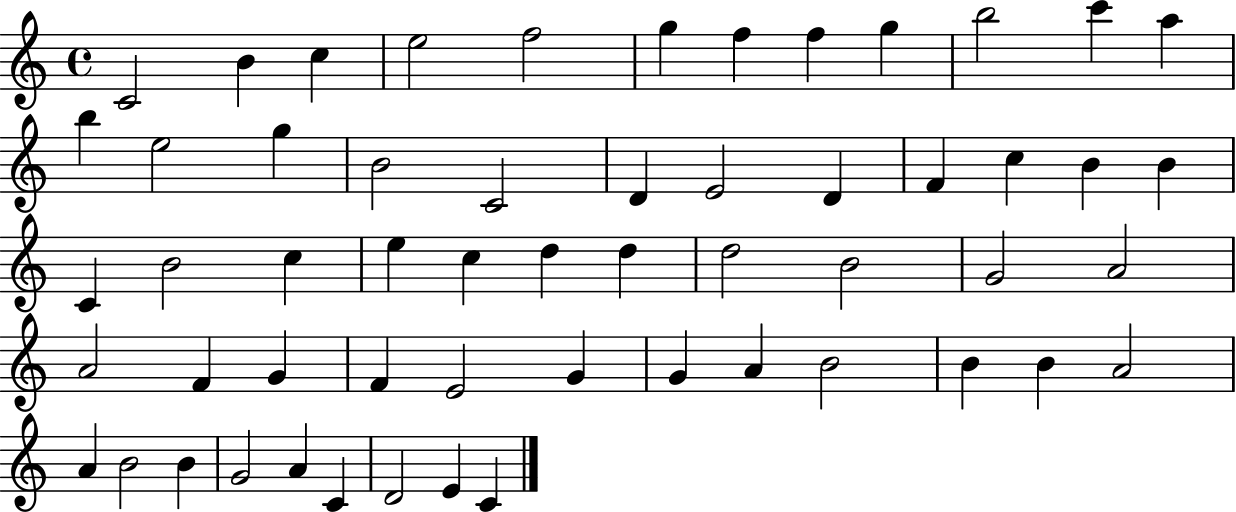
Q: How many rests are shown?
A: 0